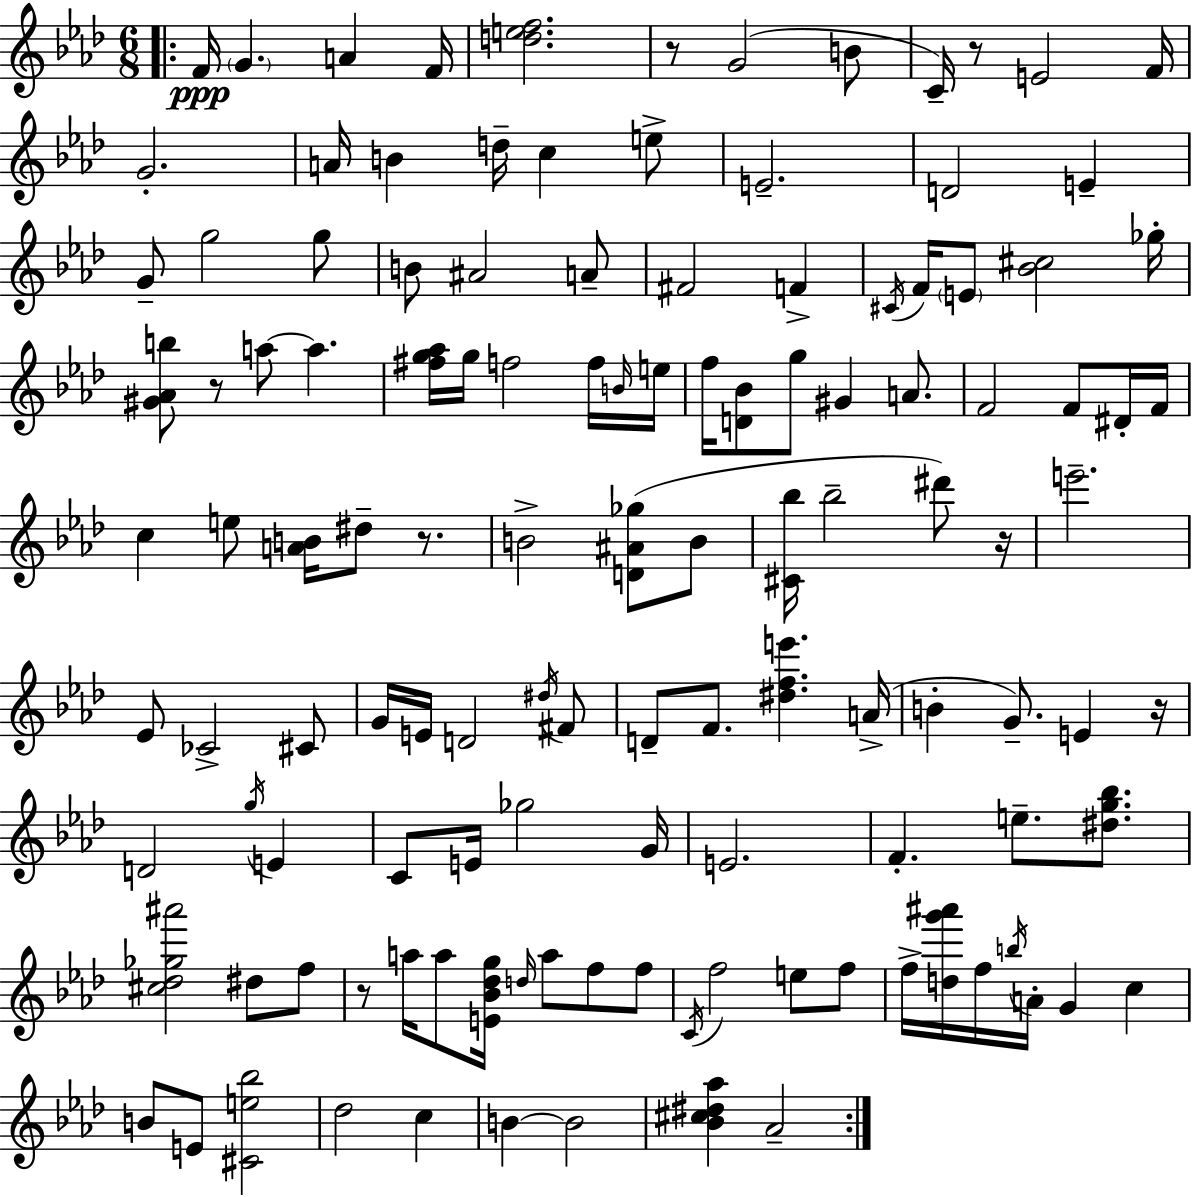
F4/s G4/q. A4/q F4/s [D5,E5,F5]/h. R/e G4/h B4/e C4/s R/e E4/h F4/s G4/h. A4/s B4/q D5/s C5/q E5/e E4/h. D4/h E4/q G4/e G5/h G5/e B4/e A#4/h A4/e F#4/h F4/q {C#4/s} F4/s E4/e [Bb4,C#5]/h Gb5/s [G#4,Ab4,B5]/e R/e A5/e A5/q. [F#5,G5,Ab5]/s G5/s F5/h F5/s {B4/s} E5/s F5/s [D4,Bb4]/e G5/e G#4/q A4/e. F4/h F4/e D#4/s F4/s C5/q E5/e [A4,B4]/s D#5/e R/e. B4/h [D4,A#4,Gb5]/e B4/e [C#4,Bb5]/s Bb5/h D#6/e R/s E6/h. Eb4/e Cb4/h C#4/e G4/s E4/s D4/h {D#5/s} F#4/e D4/e F4/e. [D#5,F5,E6]/q. A4/s B4/q G4/e. E4/q R/s D4/h {G5/s} E4/q C4/e E4/s Gb5/h G4/s E4/h. F4/q. E5/e. [D#5,G5,Bb5]/e. [C#5,Db5,Gb5,A#6]/h D#5/e F5/e R/e A5/s A5/e [E4,Bb4,Db5,G5]/s {D5/s} A5/e F5/e F5/e {C4/s} F5/h E5/e F5/e F5/s [D5,G6,A#6]/s F5/s {B5/s} A4/s G4/q C5/q B4/e E4/e [C#4,E5,Bb5]/h Db5/h C5/q B4/q B4/h [Bb4,C#5,D#5,Ab5]/q Ab4/h